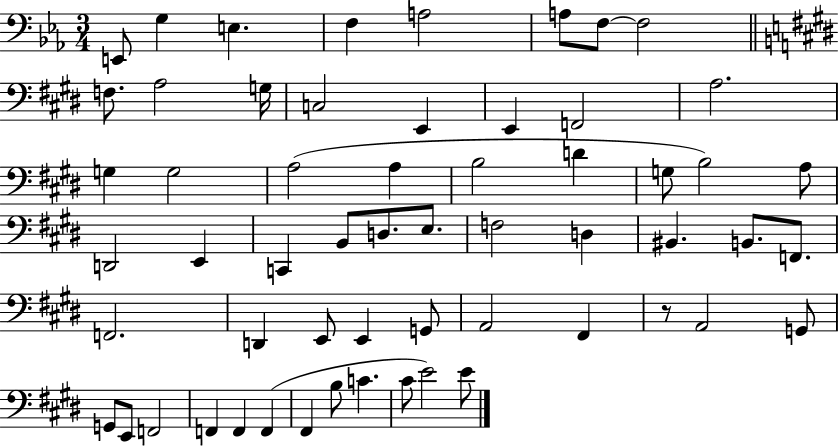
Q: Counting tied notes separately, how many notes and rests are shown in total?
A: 58